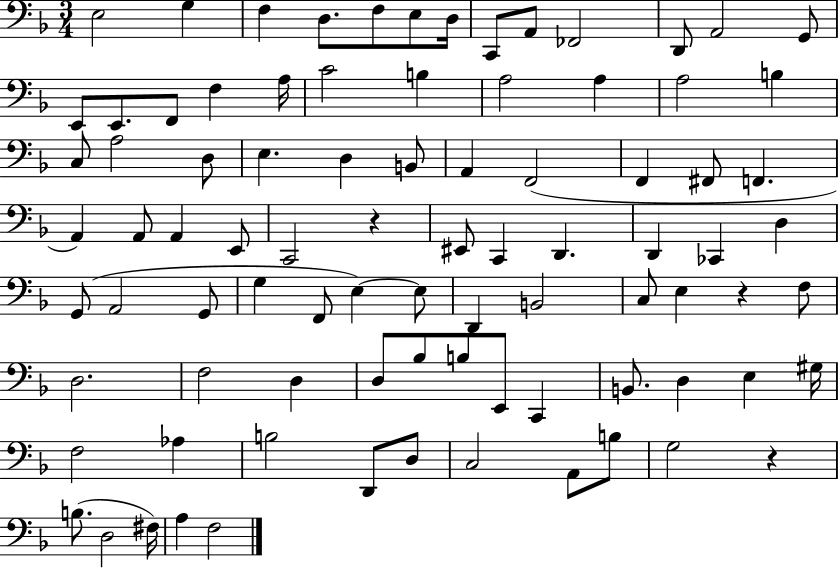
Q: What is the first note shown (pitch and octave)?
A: E3